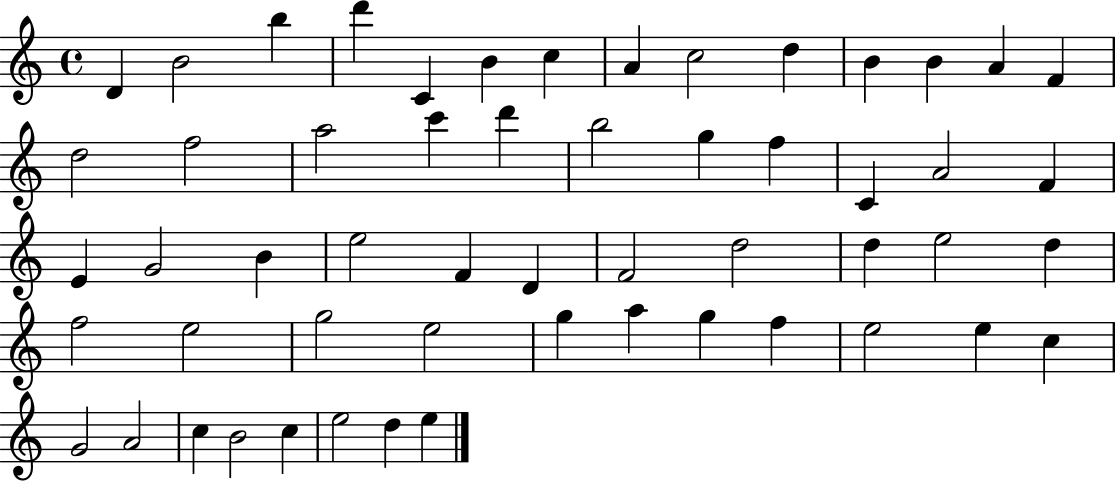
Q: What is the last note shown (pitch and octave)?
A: E5